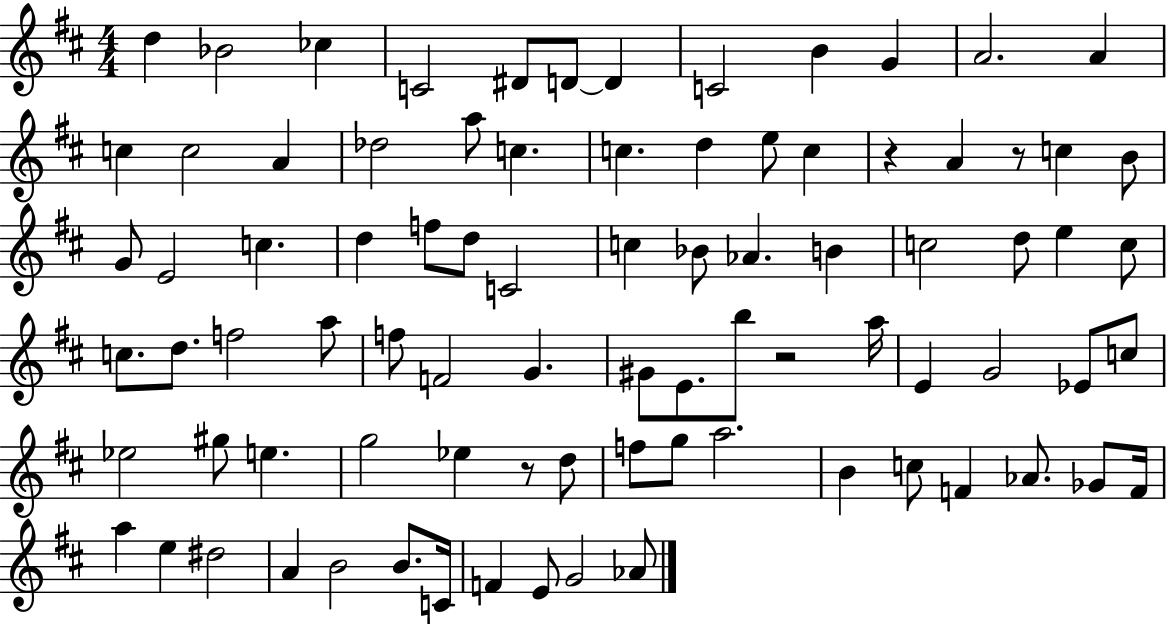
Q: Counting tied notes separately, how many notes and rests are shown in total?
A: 85